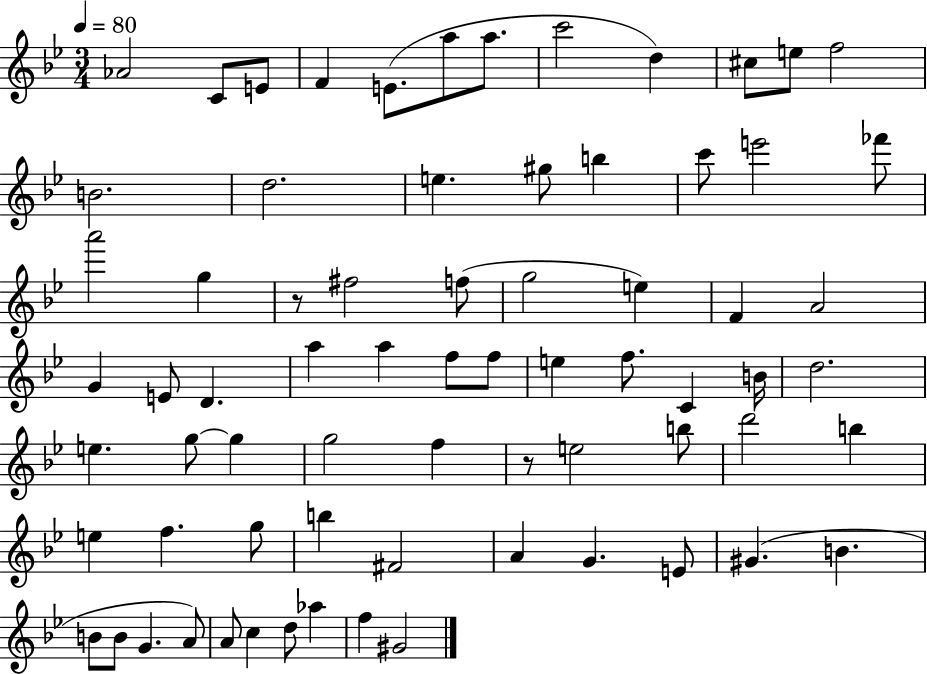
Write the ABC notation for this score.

X:1
T:
M:3/4
L:1/8
Q:1/4=80
K:Bb
_A4 C =E | F2 (=E3/2 a a3/2 | c'4 d2) | ^c =e f4 |
=B6 | d6 | =e3 ^g =b2 | c' =e'4 _f' |
a'4 g2 | z ^f4 (=f | g4 =e2) | F2 A4 |
G2 =E D3 | a2 a2 f f | =e2 f3/2 C2 =B/2 | d6 |
=e3 g- g2 | g4 f2 | z =e4 =b | d'4 =b2 |
=e2 f3 g | =b2 ^F4 | A2 G3 =E | (^G3 =B3 |
=B =B G3 A) | A c2 d _a2 | f2 ^G4 |]